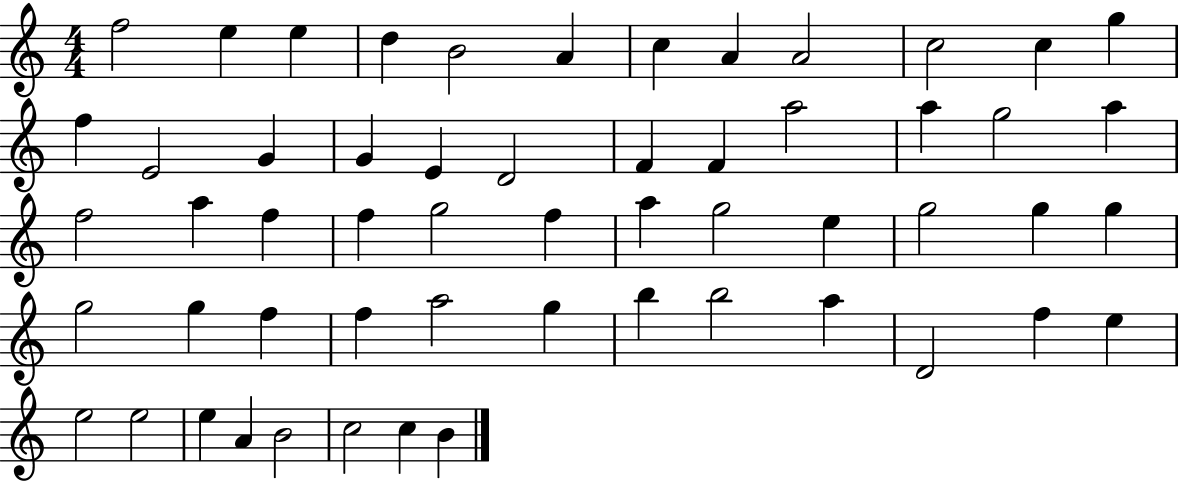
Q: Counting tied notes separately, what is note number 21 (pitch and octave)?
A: A5